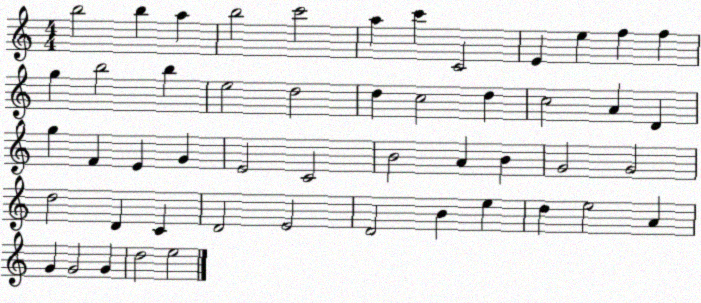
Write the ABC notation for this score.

X:1
T:
M:4/4
L:1/8
K:C
b4 b2 a2 | b4 c'4 | a2 c'2 C4 | E2 e2 f2 f2 |
g2 b4 b2 | e4 d4 | d2 c4 d2 | c4 A2 D2 |
g2 F2 E2 G2 | E4 C4 | B4 A2 B2 | G4 G4 |
d4 D2 C2 | D4 E4 | D4 B2 e2 | d2 e4 A2 |
G2 G4 G2 | d4 e4 |]